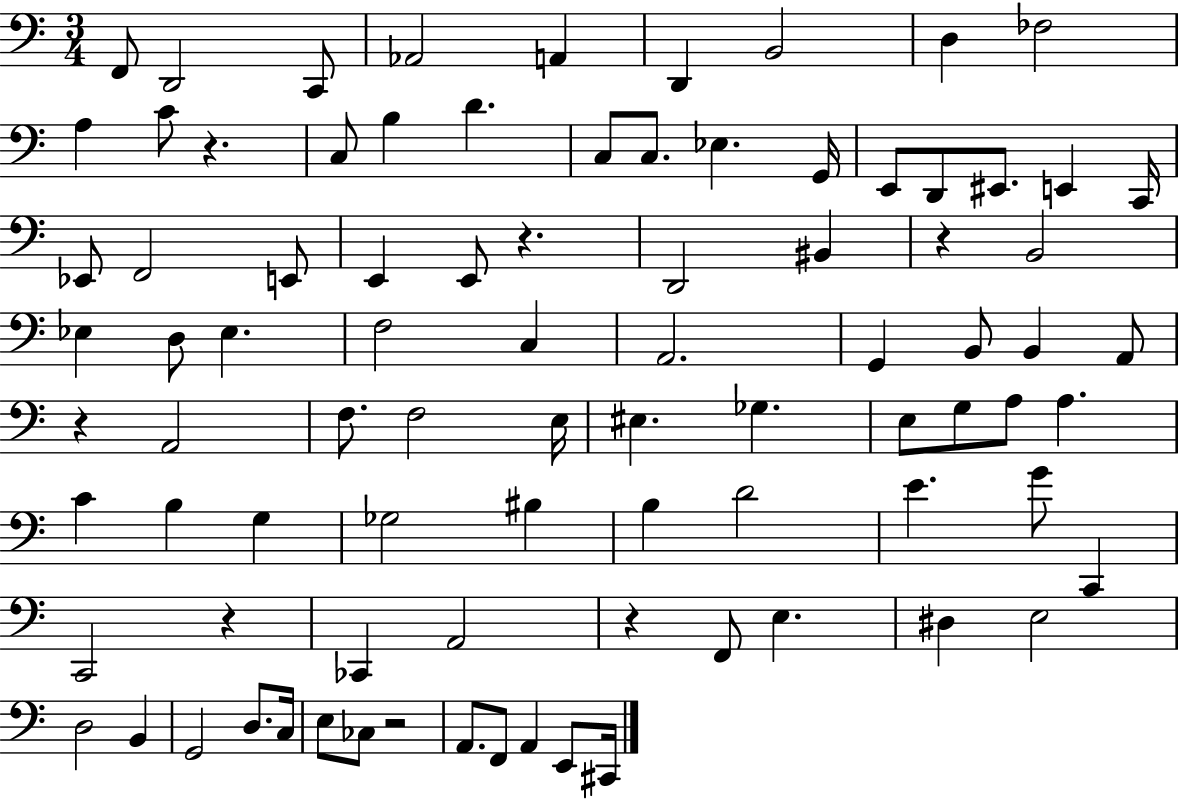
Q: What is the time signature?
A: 3/4